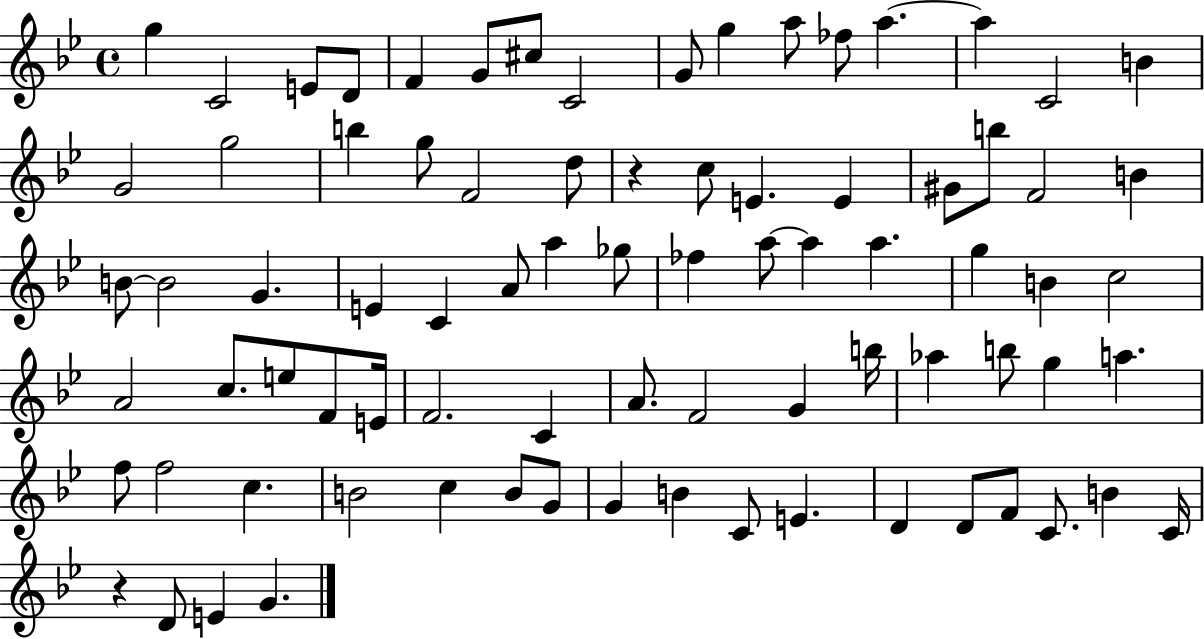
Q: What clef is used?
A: treble